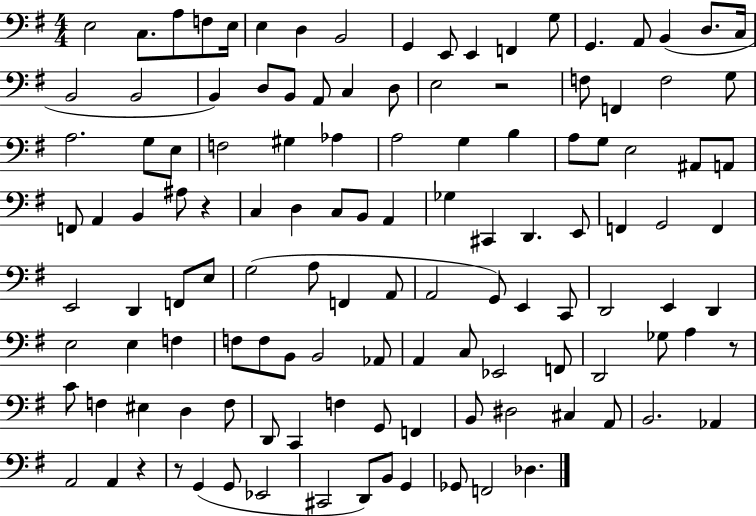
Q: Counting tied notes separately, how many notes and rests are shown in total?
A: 124